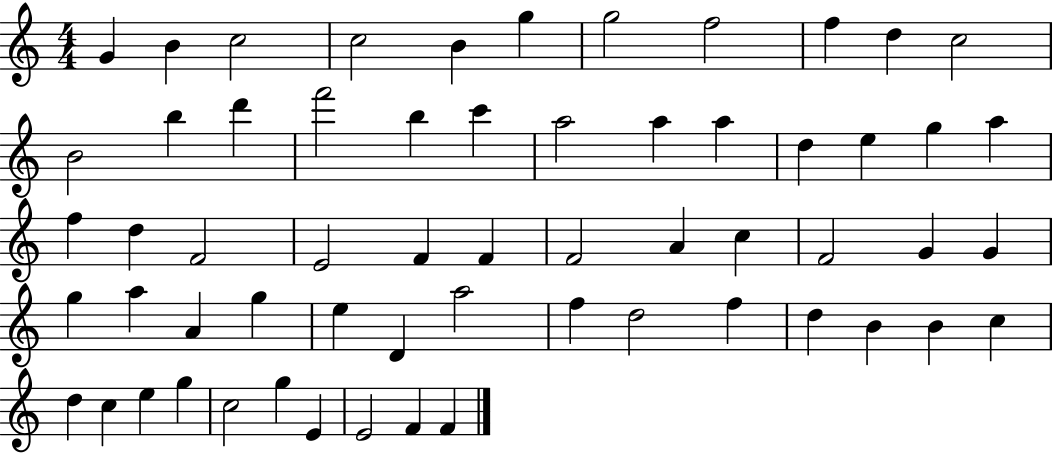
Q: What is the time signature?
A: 4/4